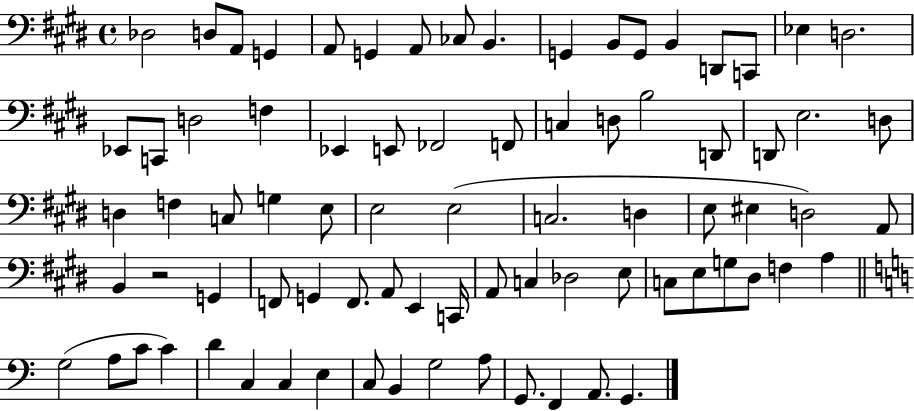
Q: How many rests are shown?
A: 1